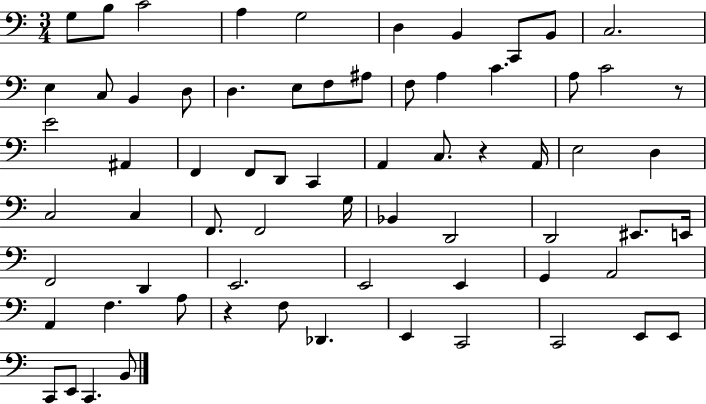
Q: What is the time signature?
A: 3/4